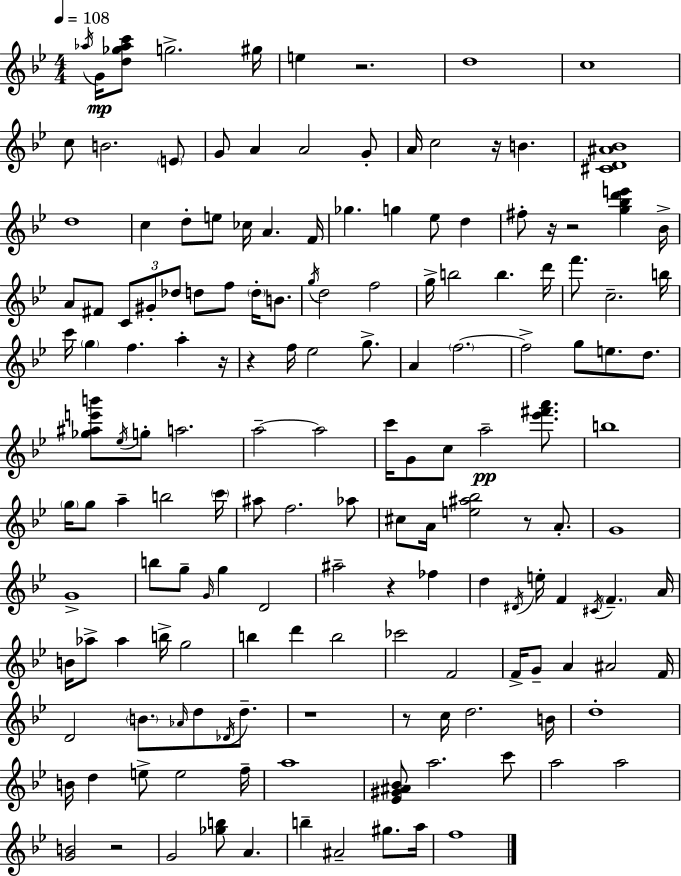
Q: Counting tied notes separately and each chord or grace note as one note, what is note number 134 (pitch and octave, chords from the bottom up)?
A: E5